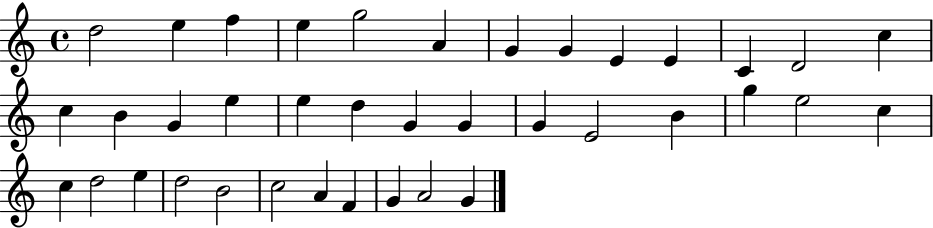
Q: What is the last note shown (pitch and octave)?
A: G4